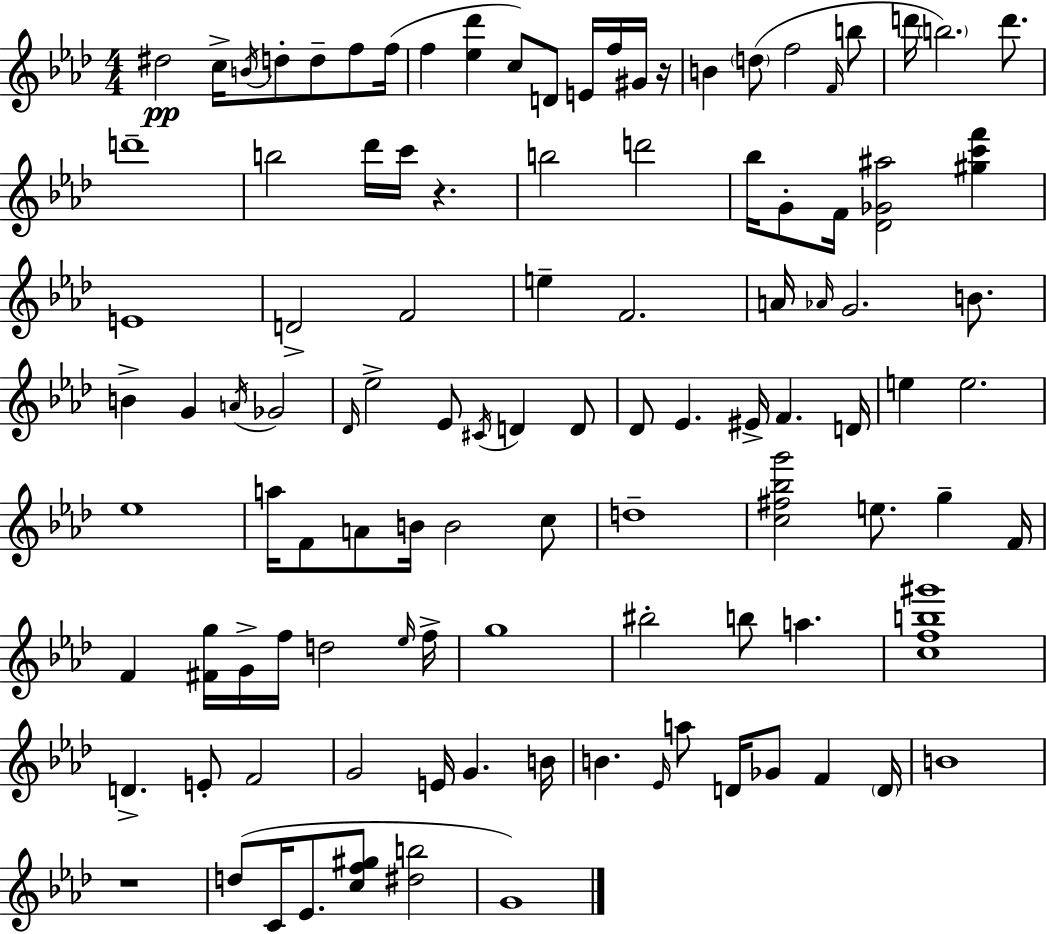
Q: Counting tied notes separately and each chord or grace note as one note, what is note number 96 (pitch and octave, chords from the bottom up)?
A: F4